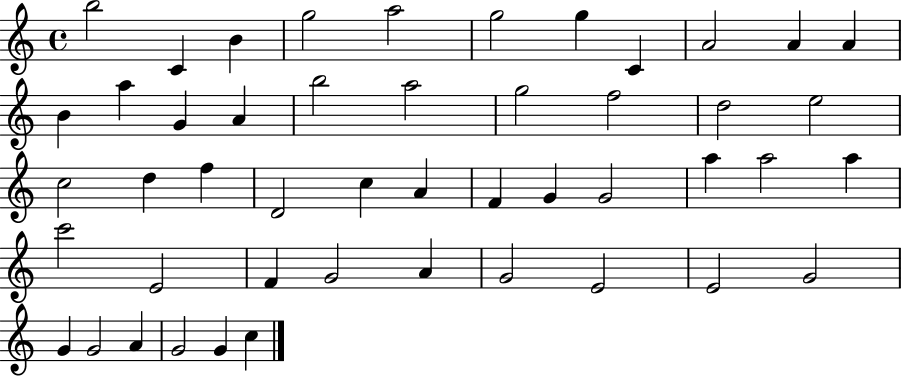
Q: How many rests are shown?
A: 0